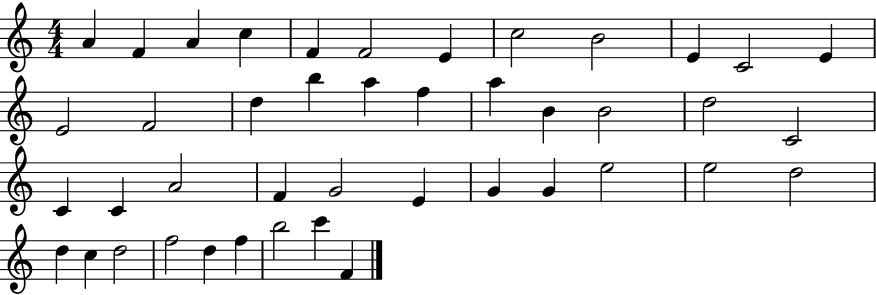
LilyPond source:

{
  \clef treble
  \numericTimeSignature
  \time 4/4
  \key c \major
  a'4 f'4 a'4 c''4 | f'4 f'2 e'4 | c''2 b'2 | e'4 c'2 e'4 | \break e'2 f'2 | d''4 b''4 a''4 f''4 | a''4 b'4 b'2 | d''2 c'2 | \break c'4 c'4 a'2 | f'4 g'2 e'4 | g'4 g'4 e''2 | e''2 d''2 | \break d''4 c''4 d''2 | f''2 d''4 f''4 | b''2 c'''4 f'4 | \bar "|."
}